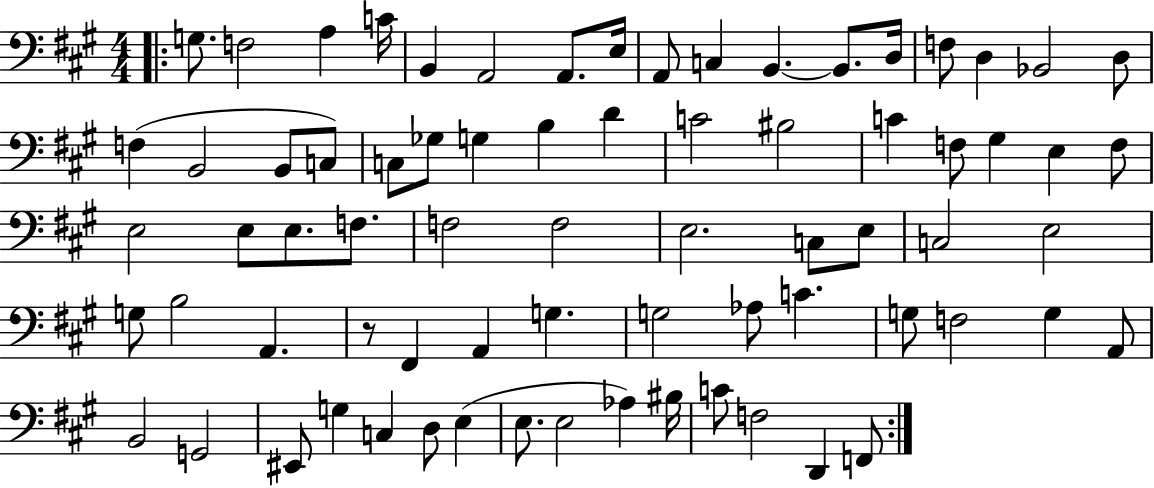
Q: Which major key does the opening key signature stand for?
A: A major